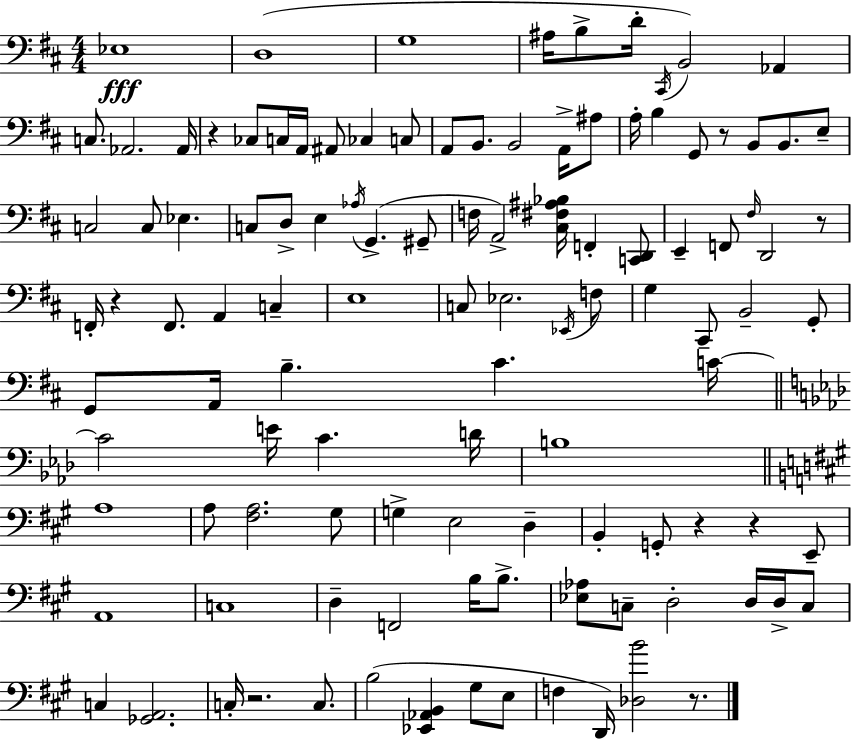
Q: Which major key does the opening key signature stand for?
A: D major